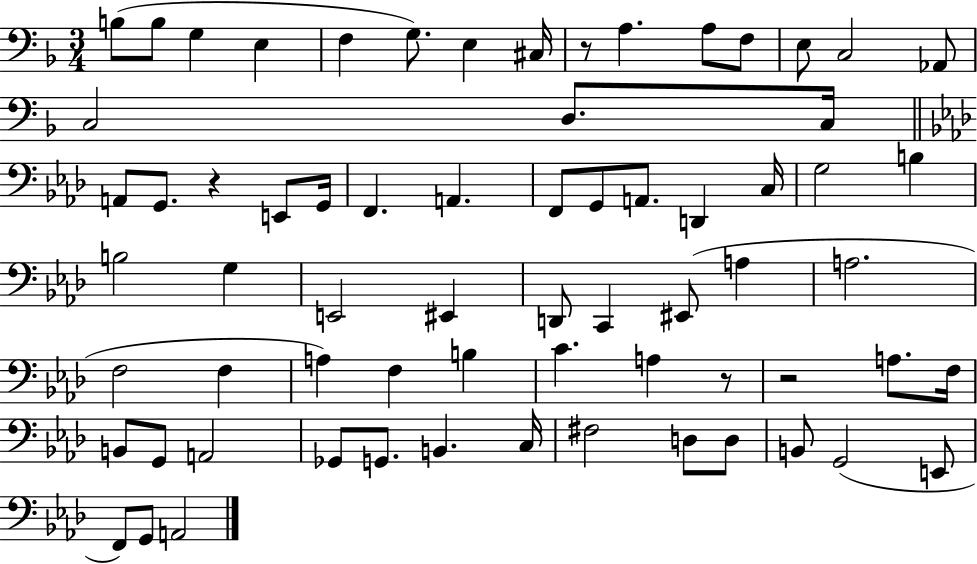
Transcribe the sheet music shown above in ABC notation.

X:1
T:
M:3/4
L:1/8
K:F clef=bass
(=B, =B, G,2 E,2 | F,2 G,3/2) E,2 ^C,/2 | z A,3 A, F, | E, C,4 _A,, |
C,4 D,3/2 C,/2 ||
K:Ab clef=bass
=A,, G,,3/2 z2 =E,, G,,/2 | F,,3 =A,,3 | F,, G,, =A,,3/2 =D,,2 C,/2 | G,4 =B,2 |
=B,4 G,2 | =E,,4 ^E,,2 | =D,, C,,2 (^E,, =A,2 | =A,6 |
F,4 F,2 | =A,2) F,2 =B,2 | C3 =A,2 z | z4 =A,3/2 F,/2 |
=B,, G,, =A,,4 | _G,, =G,,3/2 =B,,3 C,/2 | ^F,4 =D, =D, | =B,, (G,,4 =E,, |
F,,) G,, =A,,4 |]